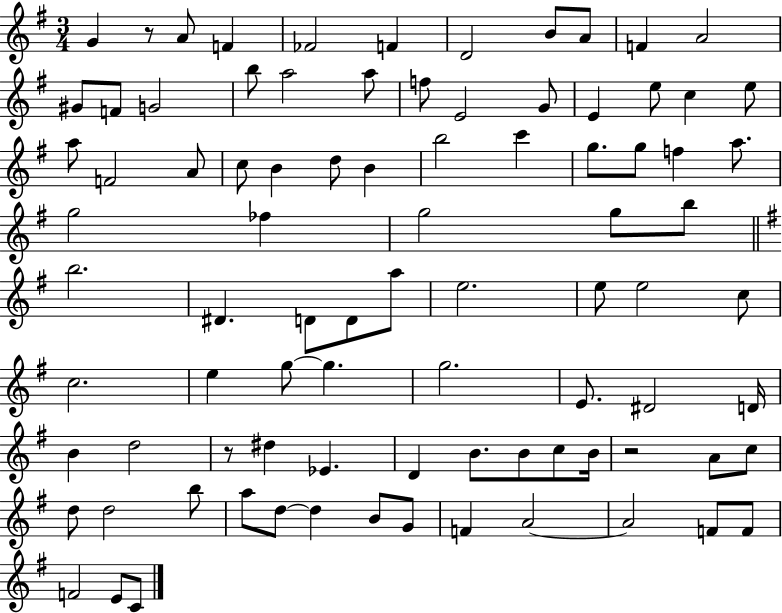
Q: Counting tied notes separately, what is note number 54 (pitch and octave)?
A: G5